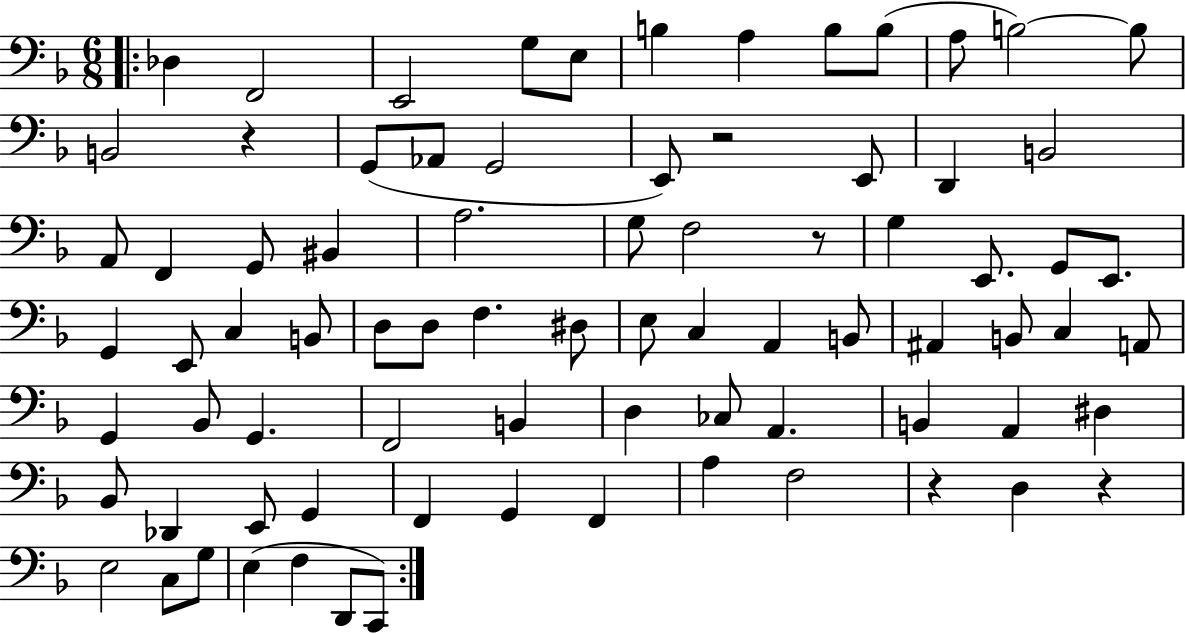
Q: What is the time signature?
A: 6/8